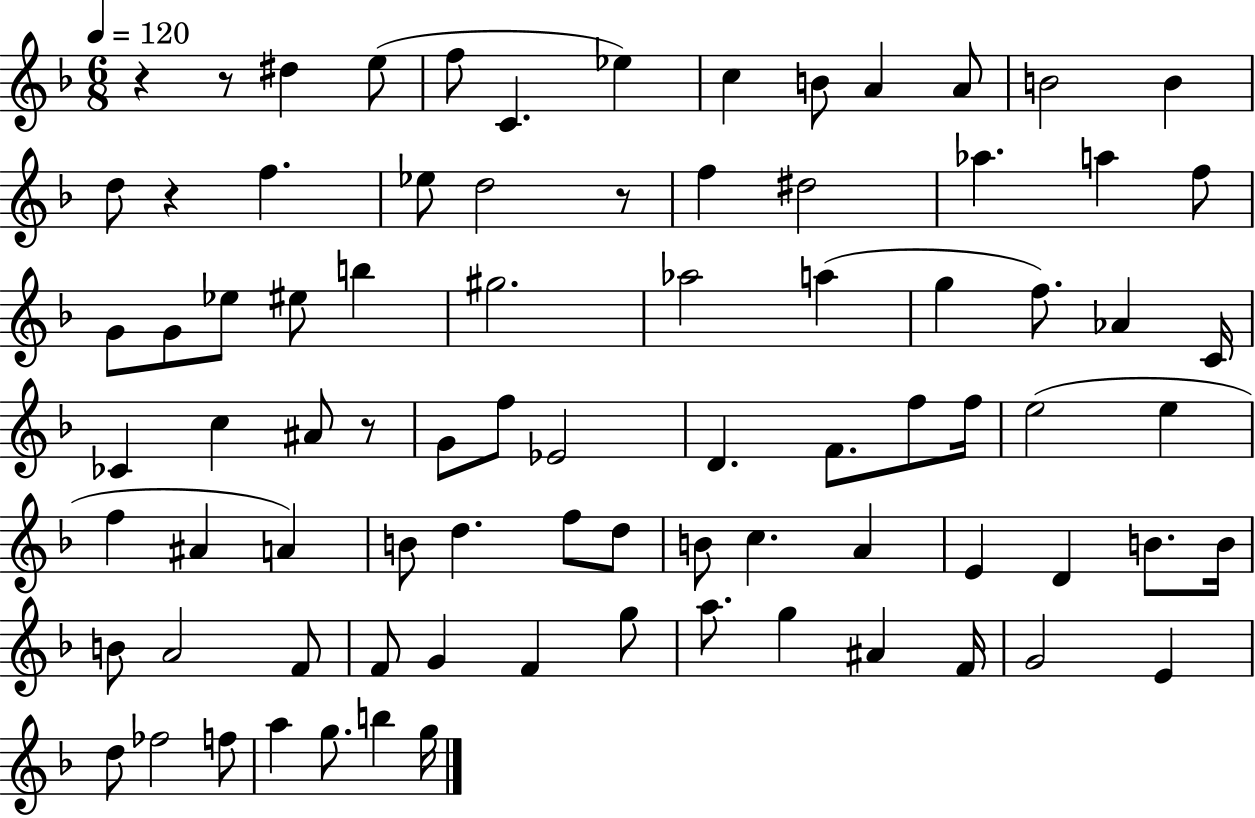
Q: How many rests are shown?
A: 5